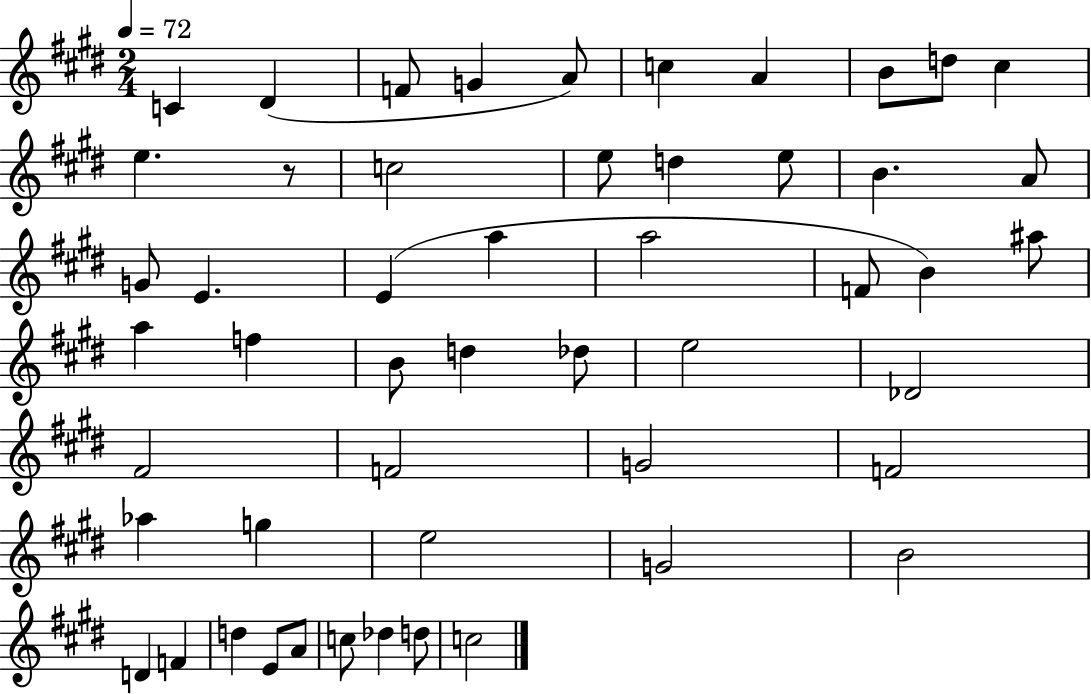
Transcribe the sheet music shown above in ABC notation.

X:1
T:
M:2/4
L:1/8
Q:1/4=72
K:E
=C2 (D2 | =F =G2 A) | =c2 A2 | B =d c2 |
e3 z | =c4 | e =d2 e | B3 A |
=G E3 | (E2 a2 | a4 | =F B2) ^a |
a2 =f2 | B =d2 _d | e4 | _D4 |
F4 | =F4 | =G4 | =F4 |
_a2 =g2 | e4 | =G4 | B4 |
=D2 =F2 | =d2 E A | =c _d2 =d | =c4 |]